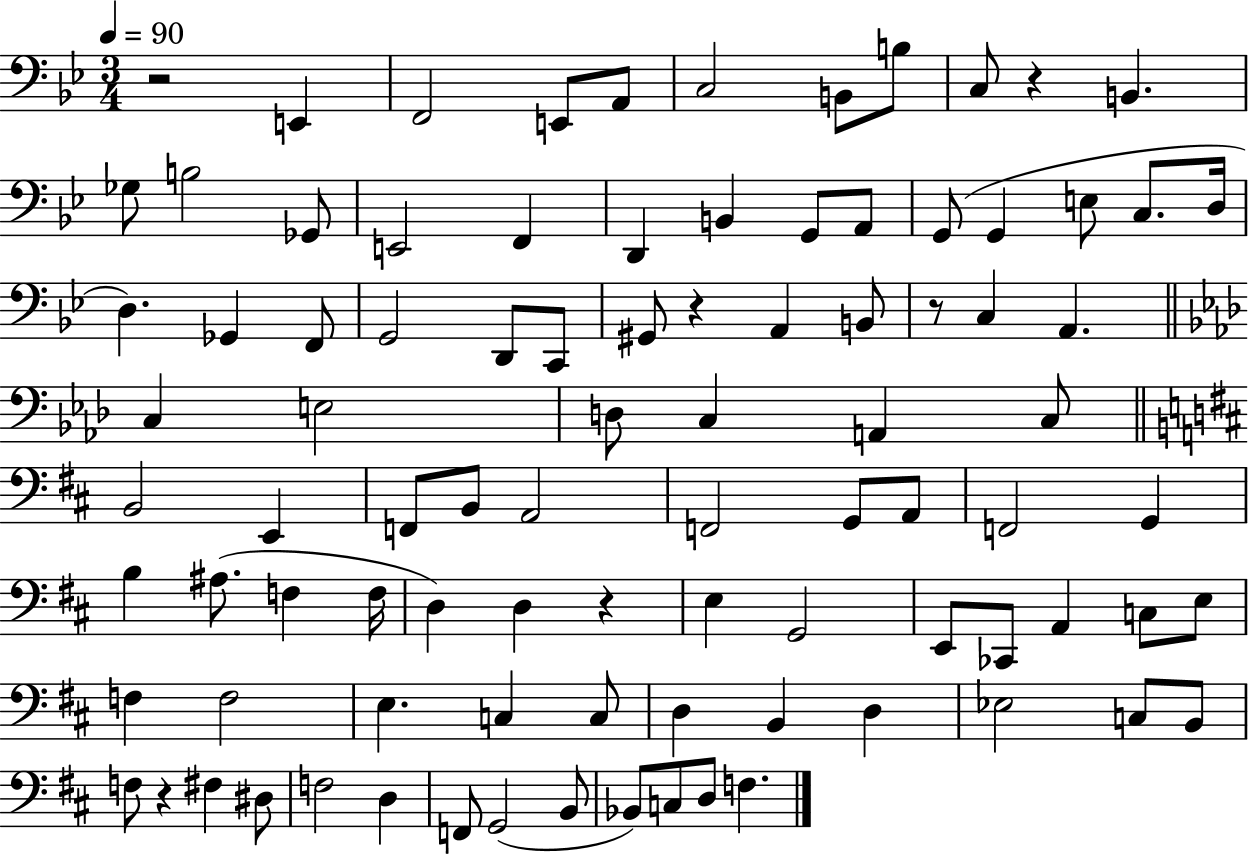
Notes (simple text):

R/h E2/q F2/h E2/e A2/e C3/h B2/e B3/e C3/e R/q B2/q. Gb3/e B3/h Gb2/e E2/h F2/q D2/q B2/q G2/e A2/e G2/e G2/q E3/e C3/e. D3/s D3/q. Gb2/q F2/e G2/h D2/e C2/e G#2/e R/q A2/q B2/e R/e C3/q A2/q. C3/q E3/h D3/e C3/q A2/q C3/e B2/h E2/q F2/e B2/e A2/h F2/h G2/e A2/e F2/h G2/q B3/q A#3/e. F3/q F3/s D3/q D3/q R/q E3/q G2/h E2/e Cb2/e A2/q C3/e E3/e F3/q F3/h E3/q. C3/q C3/e D3/q B2/q D3/q Eb3/h C3/e B2/e F3/e R/q F#3/q D#3/e F3/h D3/q F2/e G2/h B2/e Bb2/e C3/e D3/e F3/q.